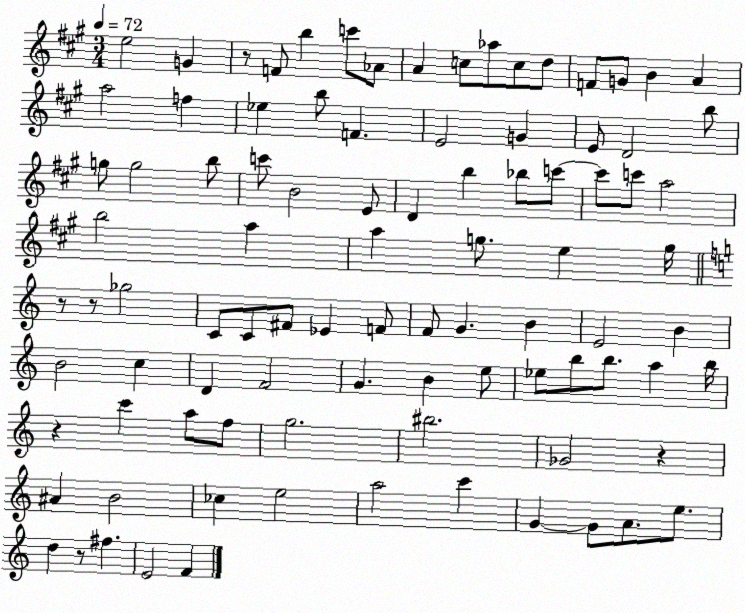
X:1
T:
M:3/4
L:1/8
Q:1/4=72
K:A
e4 =G2 | z =F b2 =c' _A | A2 =c _a =c d | =F =G B2 A2 |
a4 =f2 | _e2 b =F3 | E4 =G2 | E D4 b |
=g =g4 b | =c' B4 E | D2 b2 _b =c'- | =c' =c' a4 |
b4 a2 | a2 =g3/2 e2 =g/2 ||
K:Am
z z _g4 | C C ^F _E2 =F | F G3 B2 | E4 B2 |
B4 c2 | D2 F4 | G3 B2 e | _e b b3/2 a2 b/2 |
z2 c'2 a f | g6 | ^b6 | _G4 z2 |
^A2 B4 | _c2 e4 | a4 c'2 | G2- G A3/2 e3/2 |
d2 z ^f3 | E4 F2 |]